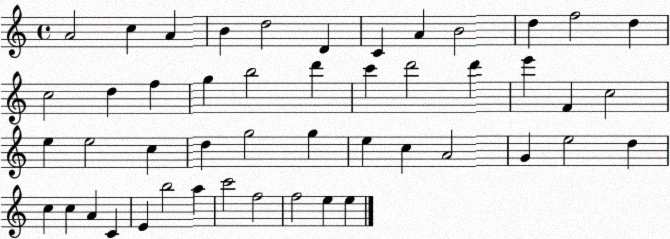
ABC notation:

X:1
T:
M:C
L:1/8
K:C
A4 c2 A2 | B2 d4 D2 | C2 A2 B4 | d2 f4 d2 |
c4 d2 f2 | g2 b4 d'2 | c'2 d'4 d'2 | e'2 F2 c4 |
e2 e4 c2 | d2 g4 g2 | e2 c2 A4 | G2 e4 d2 |
c2 c2 A2 C2 | E2 b4 a2 | c'4 f4 | f4 e2 e2 |]